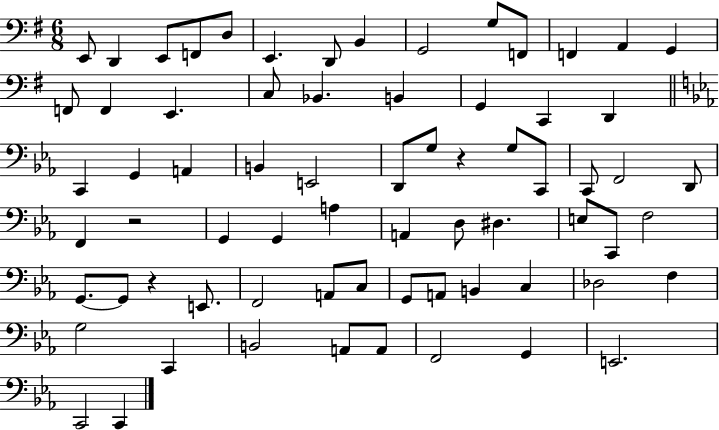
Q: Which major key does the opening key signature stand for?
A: G major